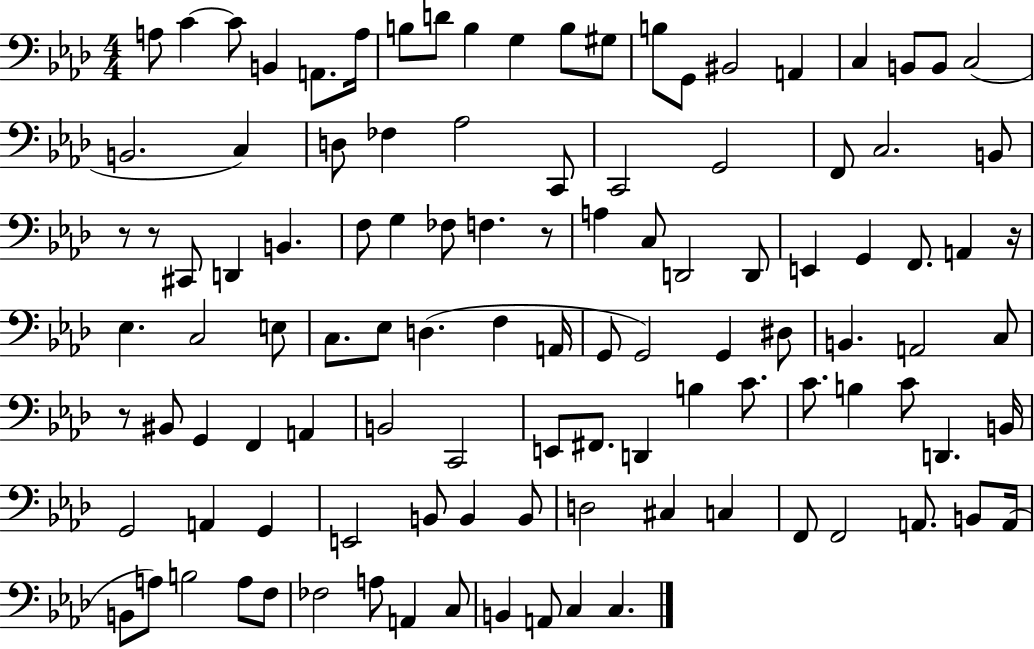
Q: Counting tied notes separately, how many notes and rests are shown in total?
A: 110